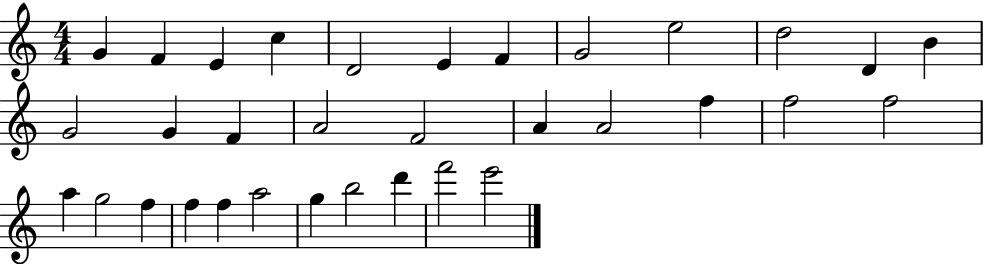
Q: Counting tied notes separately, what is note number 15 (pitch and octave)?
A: F4